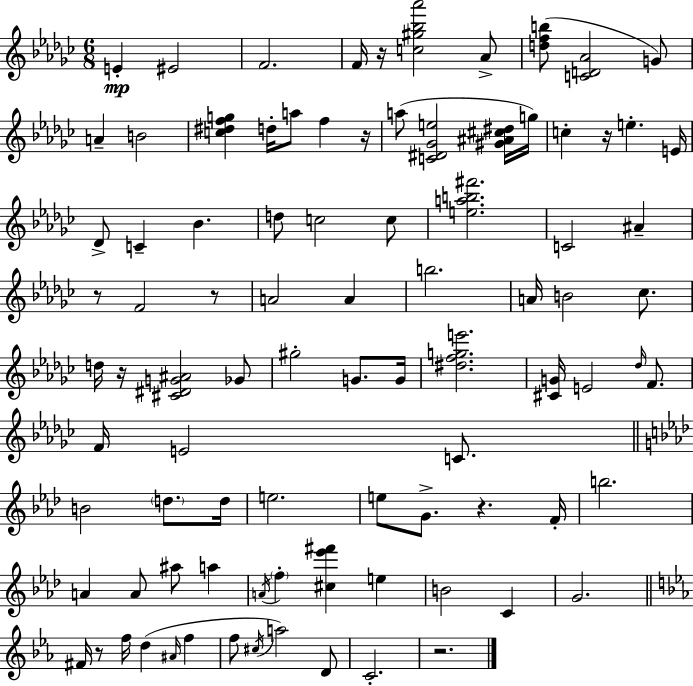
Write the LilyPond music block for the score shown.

{
  \clef treble
  \numericTimeSignature
  \time 6/8
  \key ees \minor
  e'4-.\mp eis'2 | f'2. | f'16 r16 <c'' gis'' bes'' aes'''>2 aes'8-> | <d'' f'' b''>8( <c' d' aes'>2 g'8) | \break a'4-- b'2 | <c'' dis'' f'' g''>4 d''16-. a''8 f''4 r16 | a''8( <c' dis' ges' e''>2 <gis' ais' cis'' dis''>16 g''16) | c''4-. r16 e''4.-. e'16 | \break des'8-> c'4-- bes'4. | d''8 c''2 c''8 | <e'' a'' b'' fis'''>2. | c'2 ais'4-- | \break r8 f'2 r8 | a'2 a'4 | b''2. | a'16 b'2 ces''8. | \break d''16 r16 <cis' dis' g' ais'>2 ges'8 | gis''2-. g'8. g'16 | <dis'' f'' g'' e'''>2. | <cis' g'>16 e'2 \grace { des''16 } f'8. | \break f'16 e'2 c'8. | \bar "||" \break \key f \minor b'2 \parenthesize d''8. d''16 | e''2. | e''8 g'8.-> r4. f'16-. | b''2. | \break a'4 a'8 ais''8 a''4 | \acciaccatura { a'16 } \parenthesize f''4-. <cis'' ees''' fis'''>4 e''4 | b'2 c'4 | g'2. | \break \bar "||" \break \key c \minor fis'16 r8 f''16 d''4( \grace { ais'16 } f''4 | f''8 \acciaccatura { cis''16 } a''2) d'8 | c'2.-. | r2. | \break \bar "|."
}